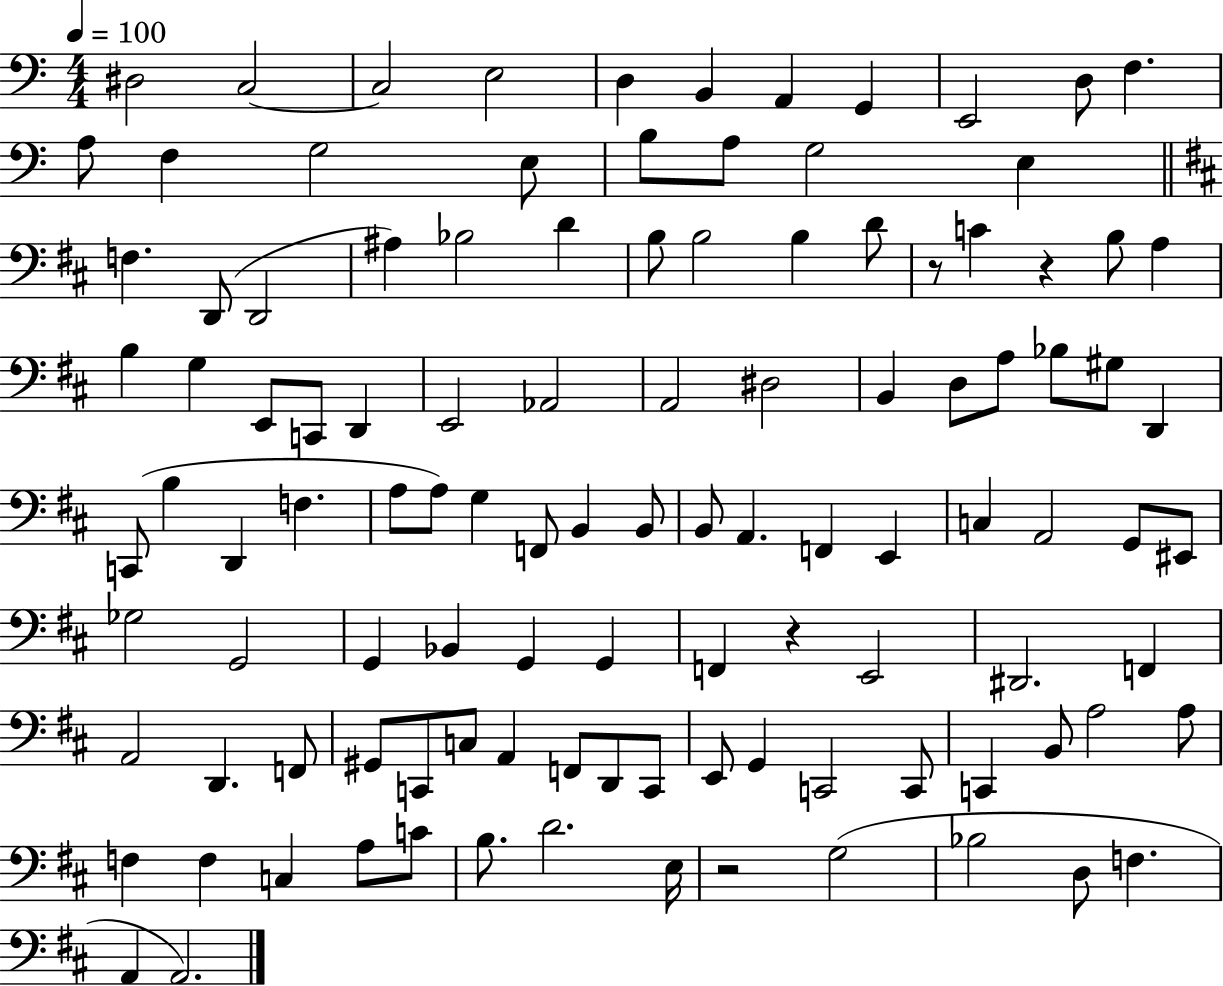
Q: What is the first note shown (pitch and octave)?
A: D#3